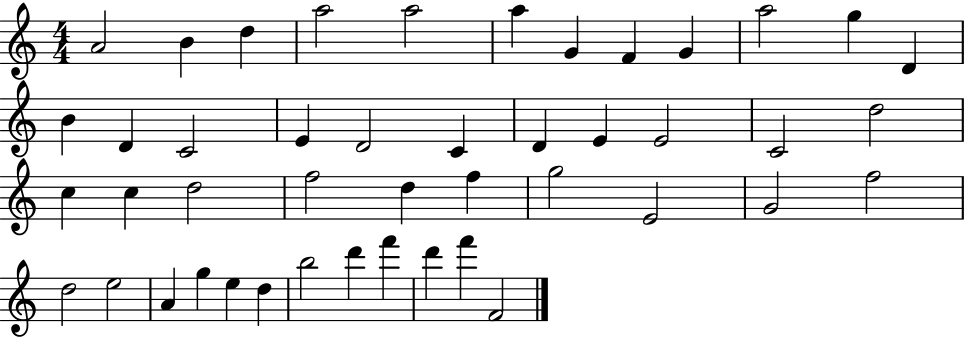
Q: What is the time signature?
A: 4/4